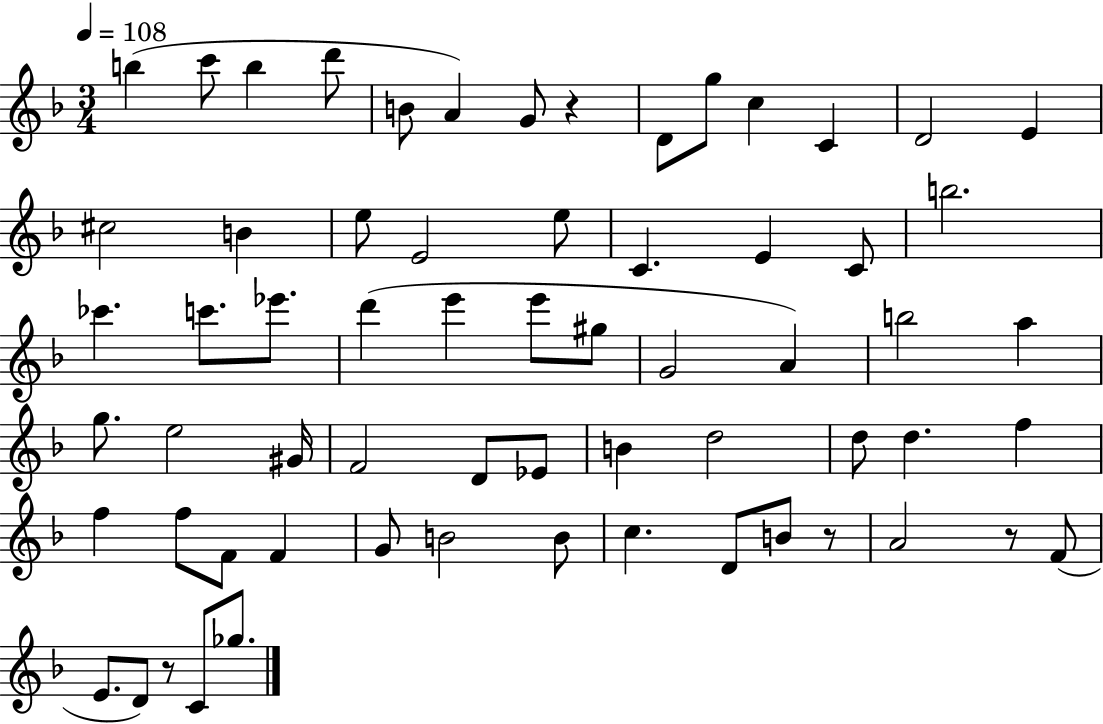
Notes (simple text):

B5/q C6/e B5/q D6/e B4/e A4/q G4/e R/q D4/e G5/e C5/q C4/q D4/h E4/q C#5/h B4/q E5/e E4/h E5/e C4/q. E4/q C4/e B5/h. Cb6/q. C6/e. Eb6/e. D6/q E6/q E6/e G#5/e G4/h A4/q B5/h A5/q G5/e. E5/h G#4/s F4/h D4/e Eb4/e B4/q D5/h D5/e D5/q. F5/q F5/q F5/e F4/e F4/q G4/e B4/h B4/e C5/q. D4/e B4/e R/e A4/h R/e F4/e E4/e. D4/e R/e C4/e Gb5/e.